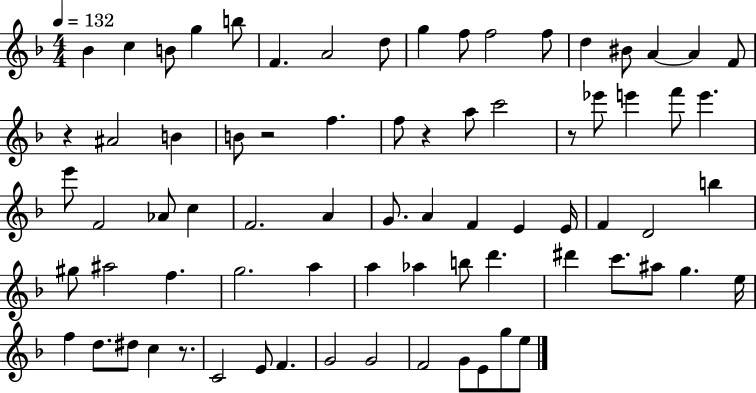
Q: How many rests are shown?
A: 5